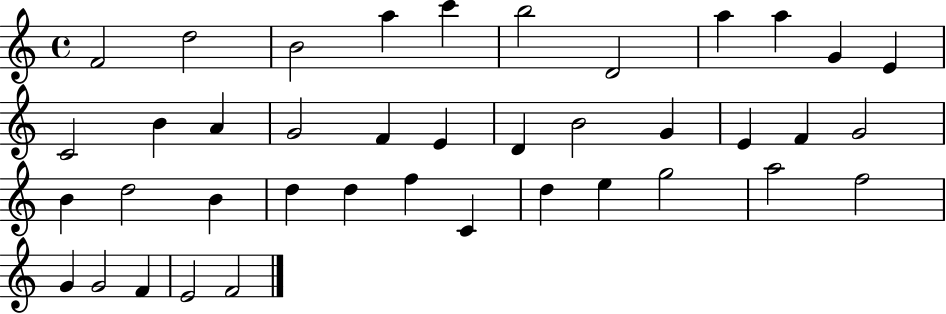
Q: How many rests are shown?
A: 0